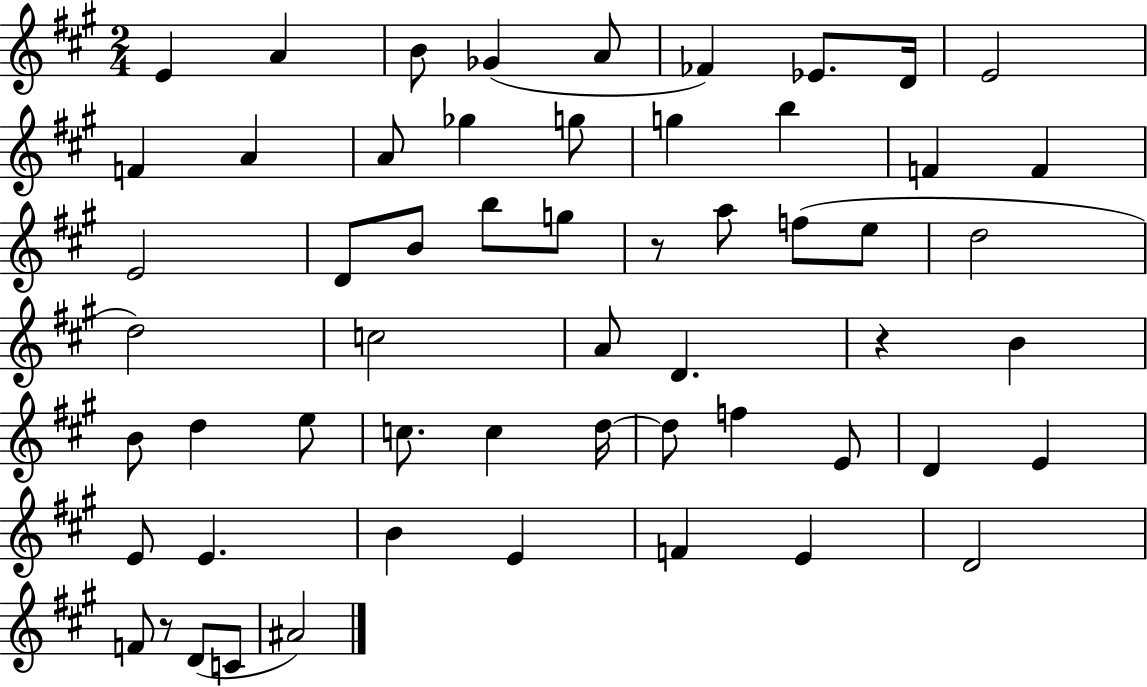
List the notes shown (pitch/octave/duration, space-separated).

E4/q A4/q B4/e Gb4/q A4/e Fb4/q Eb4/e. D4/s E4/h F4/q A4/q A4/e Gb5/q G5/e G5/q B5/q F4/q F4/q E4/h D4/e B4/e B5/e G5/e R/e A5/e F5/e E5/e D5/h D5/h C5/h A4/e D4/q. R/q B4/q B4/e D5/q E5/e C5/e. C5/q D5/s D5/e F5/q E4/e D4/q E4/q E4/e E4/q. B4/q E4/q F4/q E4/q D4/h F4/e R/e D4/e C4/e A#4/h